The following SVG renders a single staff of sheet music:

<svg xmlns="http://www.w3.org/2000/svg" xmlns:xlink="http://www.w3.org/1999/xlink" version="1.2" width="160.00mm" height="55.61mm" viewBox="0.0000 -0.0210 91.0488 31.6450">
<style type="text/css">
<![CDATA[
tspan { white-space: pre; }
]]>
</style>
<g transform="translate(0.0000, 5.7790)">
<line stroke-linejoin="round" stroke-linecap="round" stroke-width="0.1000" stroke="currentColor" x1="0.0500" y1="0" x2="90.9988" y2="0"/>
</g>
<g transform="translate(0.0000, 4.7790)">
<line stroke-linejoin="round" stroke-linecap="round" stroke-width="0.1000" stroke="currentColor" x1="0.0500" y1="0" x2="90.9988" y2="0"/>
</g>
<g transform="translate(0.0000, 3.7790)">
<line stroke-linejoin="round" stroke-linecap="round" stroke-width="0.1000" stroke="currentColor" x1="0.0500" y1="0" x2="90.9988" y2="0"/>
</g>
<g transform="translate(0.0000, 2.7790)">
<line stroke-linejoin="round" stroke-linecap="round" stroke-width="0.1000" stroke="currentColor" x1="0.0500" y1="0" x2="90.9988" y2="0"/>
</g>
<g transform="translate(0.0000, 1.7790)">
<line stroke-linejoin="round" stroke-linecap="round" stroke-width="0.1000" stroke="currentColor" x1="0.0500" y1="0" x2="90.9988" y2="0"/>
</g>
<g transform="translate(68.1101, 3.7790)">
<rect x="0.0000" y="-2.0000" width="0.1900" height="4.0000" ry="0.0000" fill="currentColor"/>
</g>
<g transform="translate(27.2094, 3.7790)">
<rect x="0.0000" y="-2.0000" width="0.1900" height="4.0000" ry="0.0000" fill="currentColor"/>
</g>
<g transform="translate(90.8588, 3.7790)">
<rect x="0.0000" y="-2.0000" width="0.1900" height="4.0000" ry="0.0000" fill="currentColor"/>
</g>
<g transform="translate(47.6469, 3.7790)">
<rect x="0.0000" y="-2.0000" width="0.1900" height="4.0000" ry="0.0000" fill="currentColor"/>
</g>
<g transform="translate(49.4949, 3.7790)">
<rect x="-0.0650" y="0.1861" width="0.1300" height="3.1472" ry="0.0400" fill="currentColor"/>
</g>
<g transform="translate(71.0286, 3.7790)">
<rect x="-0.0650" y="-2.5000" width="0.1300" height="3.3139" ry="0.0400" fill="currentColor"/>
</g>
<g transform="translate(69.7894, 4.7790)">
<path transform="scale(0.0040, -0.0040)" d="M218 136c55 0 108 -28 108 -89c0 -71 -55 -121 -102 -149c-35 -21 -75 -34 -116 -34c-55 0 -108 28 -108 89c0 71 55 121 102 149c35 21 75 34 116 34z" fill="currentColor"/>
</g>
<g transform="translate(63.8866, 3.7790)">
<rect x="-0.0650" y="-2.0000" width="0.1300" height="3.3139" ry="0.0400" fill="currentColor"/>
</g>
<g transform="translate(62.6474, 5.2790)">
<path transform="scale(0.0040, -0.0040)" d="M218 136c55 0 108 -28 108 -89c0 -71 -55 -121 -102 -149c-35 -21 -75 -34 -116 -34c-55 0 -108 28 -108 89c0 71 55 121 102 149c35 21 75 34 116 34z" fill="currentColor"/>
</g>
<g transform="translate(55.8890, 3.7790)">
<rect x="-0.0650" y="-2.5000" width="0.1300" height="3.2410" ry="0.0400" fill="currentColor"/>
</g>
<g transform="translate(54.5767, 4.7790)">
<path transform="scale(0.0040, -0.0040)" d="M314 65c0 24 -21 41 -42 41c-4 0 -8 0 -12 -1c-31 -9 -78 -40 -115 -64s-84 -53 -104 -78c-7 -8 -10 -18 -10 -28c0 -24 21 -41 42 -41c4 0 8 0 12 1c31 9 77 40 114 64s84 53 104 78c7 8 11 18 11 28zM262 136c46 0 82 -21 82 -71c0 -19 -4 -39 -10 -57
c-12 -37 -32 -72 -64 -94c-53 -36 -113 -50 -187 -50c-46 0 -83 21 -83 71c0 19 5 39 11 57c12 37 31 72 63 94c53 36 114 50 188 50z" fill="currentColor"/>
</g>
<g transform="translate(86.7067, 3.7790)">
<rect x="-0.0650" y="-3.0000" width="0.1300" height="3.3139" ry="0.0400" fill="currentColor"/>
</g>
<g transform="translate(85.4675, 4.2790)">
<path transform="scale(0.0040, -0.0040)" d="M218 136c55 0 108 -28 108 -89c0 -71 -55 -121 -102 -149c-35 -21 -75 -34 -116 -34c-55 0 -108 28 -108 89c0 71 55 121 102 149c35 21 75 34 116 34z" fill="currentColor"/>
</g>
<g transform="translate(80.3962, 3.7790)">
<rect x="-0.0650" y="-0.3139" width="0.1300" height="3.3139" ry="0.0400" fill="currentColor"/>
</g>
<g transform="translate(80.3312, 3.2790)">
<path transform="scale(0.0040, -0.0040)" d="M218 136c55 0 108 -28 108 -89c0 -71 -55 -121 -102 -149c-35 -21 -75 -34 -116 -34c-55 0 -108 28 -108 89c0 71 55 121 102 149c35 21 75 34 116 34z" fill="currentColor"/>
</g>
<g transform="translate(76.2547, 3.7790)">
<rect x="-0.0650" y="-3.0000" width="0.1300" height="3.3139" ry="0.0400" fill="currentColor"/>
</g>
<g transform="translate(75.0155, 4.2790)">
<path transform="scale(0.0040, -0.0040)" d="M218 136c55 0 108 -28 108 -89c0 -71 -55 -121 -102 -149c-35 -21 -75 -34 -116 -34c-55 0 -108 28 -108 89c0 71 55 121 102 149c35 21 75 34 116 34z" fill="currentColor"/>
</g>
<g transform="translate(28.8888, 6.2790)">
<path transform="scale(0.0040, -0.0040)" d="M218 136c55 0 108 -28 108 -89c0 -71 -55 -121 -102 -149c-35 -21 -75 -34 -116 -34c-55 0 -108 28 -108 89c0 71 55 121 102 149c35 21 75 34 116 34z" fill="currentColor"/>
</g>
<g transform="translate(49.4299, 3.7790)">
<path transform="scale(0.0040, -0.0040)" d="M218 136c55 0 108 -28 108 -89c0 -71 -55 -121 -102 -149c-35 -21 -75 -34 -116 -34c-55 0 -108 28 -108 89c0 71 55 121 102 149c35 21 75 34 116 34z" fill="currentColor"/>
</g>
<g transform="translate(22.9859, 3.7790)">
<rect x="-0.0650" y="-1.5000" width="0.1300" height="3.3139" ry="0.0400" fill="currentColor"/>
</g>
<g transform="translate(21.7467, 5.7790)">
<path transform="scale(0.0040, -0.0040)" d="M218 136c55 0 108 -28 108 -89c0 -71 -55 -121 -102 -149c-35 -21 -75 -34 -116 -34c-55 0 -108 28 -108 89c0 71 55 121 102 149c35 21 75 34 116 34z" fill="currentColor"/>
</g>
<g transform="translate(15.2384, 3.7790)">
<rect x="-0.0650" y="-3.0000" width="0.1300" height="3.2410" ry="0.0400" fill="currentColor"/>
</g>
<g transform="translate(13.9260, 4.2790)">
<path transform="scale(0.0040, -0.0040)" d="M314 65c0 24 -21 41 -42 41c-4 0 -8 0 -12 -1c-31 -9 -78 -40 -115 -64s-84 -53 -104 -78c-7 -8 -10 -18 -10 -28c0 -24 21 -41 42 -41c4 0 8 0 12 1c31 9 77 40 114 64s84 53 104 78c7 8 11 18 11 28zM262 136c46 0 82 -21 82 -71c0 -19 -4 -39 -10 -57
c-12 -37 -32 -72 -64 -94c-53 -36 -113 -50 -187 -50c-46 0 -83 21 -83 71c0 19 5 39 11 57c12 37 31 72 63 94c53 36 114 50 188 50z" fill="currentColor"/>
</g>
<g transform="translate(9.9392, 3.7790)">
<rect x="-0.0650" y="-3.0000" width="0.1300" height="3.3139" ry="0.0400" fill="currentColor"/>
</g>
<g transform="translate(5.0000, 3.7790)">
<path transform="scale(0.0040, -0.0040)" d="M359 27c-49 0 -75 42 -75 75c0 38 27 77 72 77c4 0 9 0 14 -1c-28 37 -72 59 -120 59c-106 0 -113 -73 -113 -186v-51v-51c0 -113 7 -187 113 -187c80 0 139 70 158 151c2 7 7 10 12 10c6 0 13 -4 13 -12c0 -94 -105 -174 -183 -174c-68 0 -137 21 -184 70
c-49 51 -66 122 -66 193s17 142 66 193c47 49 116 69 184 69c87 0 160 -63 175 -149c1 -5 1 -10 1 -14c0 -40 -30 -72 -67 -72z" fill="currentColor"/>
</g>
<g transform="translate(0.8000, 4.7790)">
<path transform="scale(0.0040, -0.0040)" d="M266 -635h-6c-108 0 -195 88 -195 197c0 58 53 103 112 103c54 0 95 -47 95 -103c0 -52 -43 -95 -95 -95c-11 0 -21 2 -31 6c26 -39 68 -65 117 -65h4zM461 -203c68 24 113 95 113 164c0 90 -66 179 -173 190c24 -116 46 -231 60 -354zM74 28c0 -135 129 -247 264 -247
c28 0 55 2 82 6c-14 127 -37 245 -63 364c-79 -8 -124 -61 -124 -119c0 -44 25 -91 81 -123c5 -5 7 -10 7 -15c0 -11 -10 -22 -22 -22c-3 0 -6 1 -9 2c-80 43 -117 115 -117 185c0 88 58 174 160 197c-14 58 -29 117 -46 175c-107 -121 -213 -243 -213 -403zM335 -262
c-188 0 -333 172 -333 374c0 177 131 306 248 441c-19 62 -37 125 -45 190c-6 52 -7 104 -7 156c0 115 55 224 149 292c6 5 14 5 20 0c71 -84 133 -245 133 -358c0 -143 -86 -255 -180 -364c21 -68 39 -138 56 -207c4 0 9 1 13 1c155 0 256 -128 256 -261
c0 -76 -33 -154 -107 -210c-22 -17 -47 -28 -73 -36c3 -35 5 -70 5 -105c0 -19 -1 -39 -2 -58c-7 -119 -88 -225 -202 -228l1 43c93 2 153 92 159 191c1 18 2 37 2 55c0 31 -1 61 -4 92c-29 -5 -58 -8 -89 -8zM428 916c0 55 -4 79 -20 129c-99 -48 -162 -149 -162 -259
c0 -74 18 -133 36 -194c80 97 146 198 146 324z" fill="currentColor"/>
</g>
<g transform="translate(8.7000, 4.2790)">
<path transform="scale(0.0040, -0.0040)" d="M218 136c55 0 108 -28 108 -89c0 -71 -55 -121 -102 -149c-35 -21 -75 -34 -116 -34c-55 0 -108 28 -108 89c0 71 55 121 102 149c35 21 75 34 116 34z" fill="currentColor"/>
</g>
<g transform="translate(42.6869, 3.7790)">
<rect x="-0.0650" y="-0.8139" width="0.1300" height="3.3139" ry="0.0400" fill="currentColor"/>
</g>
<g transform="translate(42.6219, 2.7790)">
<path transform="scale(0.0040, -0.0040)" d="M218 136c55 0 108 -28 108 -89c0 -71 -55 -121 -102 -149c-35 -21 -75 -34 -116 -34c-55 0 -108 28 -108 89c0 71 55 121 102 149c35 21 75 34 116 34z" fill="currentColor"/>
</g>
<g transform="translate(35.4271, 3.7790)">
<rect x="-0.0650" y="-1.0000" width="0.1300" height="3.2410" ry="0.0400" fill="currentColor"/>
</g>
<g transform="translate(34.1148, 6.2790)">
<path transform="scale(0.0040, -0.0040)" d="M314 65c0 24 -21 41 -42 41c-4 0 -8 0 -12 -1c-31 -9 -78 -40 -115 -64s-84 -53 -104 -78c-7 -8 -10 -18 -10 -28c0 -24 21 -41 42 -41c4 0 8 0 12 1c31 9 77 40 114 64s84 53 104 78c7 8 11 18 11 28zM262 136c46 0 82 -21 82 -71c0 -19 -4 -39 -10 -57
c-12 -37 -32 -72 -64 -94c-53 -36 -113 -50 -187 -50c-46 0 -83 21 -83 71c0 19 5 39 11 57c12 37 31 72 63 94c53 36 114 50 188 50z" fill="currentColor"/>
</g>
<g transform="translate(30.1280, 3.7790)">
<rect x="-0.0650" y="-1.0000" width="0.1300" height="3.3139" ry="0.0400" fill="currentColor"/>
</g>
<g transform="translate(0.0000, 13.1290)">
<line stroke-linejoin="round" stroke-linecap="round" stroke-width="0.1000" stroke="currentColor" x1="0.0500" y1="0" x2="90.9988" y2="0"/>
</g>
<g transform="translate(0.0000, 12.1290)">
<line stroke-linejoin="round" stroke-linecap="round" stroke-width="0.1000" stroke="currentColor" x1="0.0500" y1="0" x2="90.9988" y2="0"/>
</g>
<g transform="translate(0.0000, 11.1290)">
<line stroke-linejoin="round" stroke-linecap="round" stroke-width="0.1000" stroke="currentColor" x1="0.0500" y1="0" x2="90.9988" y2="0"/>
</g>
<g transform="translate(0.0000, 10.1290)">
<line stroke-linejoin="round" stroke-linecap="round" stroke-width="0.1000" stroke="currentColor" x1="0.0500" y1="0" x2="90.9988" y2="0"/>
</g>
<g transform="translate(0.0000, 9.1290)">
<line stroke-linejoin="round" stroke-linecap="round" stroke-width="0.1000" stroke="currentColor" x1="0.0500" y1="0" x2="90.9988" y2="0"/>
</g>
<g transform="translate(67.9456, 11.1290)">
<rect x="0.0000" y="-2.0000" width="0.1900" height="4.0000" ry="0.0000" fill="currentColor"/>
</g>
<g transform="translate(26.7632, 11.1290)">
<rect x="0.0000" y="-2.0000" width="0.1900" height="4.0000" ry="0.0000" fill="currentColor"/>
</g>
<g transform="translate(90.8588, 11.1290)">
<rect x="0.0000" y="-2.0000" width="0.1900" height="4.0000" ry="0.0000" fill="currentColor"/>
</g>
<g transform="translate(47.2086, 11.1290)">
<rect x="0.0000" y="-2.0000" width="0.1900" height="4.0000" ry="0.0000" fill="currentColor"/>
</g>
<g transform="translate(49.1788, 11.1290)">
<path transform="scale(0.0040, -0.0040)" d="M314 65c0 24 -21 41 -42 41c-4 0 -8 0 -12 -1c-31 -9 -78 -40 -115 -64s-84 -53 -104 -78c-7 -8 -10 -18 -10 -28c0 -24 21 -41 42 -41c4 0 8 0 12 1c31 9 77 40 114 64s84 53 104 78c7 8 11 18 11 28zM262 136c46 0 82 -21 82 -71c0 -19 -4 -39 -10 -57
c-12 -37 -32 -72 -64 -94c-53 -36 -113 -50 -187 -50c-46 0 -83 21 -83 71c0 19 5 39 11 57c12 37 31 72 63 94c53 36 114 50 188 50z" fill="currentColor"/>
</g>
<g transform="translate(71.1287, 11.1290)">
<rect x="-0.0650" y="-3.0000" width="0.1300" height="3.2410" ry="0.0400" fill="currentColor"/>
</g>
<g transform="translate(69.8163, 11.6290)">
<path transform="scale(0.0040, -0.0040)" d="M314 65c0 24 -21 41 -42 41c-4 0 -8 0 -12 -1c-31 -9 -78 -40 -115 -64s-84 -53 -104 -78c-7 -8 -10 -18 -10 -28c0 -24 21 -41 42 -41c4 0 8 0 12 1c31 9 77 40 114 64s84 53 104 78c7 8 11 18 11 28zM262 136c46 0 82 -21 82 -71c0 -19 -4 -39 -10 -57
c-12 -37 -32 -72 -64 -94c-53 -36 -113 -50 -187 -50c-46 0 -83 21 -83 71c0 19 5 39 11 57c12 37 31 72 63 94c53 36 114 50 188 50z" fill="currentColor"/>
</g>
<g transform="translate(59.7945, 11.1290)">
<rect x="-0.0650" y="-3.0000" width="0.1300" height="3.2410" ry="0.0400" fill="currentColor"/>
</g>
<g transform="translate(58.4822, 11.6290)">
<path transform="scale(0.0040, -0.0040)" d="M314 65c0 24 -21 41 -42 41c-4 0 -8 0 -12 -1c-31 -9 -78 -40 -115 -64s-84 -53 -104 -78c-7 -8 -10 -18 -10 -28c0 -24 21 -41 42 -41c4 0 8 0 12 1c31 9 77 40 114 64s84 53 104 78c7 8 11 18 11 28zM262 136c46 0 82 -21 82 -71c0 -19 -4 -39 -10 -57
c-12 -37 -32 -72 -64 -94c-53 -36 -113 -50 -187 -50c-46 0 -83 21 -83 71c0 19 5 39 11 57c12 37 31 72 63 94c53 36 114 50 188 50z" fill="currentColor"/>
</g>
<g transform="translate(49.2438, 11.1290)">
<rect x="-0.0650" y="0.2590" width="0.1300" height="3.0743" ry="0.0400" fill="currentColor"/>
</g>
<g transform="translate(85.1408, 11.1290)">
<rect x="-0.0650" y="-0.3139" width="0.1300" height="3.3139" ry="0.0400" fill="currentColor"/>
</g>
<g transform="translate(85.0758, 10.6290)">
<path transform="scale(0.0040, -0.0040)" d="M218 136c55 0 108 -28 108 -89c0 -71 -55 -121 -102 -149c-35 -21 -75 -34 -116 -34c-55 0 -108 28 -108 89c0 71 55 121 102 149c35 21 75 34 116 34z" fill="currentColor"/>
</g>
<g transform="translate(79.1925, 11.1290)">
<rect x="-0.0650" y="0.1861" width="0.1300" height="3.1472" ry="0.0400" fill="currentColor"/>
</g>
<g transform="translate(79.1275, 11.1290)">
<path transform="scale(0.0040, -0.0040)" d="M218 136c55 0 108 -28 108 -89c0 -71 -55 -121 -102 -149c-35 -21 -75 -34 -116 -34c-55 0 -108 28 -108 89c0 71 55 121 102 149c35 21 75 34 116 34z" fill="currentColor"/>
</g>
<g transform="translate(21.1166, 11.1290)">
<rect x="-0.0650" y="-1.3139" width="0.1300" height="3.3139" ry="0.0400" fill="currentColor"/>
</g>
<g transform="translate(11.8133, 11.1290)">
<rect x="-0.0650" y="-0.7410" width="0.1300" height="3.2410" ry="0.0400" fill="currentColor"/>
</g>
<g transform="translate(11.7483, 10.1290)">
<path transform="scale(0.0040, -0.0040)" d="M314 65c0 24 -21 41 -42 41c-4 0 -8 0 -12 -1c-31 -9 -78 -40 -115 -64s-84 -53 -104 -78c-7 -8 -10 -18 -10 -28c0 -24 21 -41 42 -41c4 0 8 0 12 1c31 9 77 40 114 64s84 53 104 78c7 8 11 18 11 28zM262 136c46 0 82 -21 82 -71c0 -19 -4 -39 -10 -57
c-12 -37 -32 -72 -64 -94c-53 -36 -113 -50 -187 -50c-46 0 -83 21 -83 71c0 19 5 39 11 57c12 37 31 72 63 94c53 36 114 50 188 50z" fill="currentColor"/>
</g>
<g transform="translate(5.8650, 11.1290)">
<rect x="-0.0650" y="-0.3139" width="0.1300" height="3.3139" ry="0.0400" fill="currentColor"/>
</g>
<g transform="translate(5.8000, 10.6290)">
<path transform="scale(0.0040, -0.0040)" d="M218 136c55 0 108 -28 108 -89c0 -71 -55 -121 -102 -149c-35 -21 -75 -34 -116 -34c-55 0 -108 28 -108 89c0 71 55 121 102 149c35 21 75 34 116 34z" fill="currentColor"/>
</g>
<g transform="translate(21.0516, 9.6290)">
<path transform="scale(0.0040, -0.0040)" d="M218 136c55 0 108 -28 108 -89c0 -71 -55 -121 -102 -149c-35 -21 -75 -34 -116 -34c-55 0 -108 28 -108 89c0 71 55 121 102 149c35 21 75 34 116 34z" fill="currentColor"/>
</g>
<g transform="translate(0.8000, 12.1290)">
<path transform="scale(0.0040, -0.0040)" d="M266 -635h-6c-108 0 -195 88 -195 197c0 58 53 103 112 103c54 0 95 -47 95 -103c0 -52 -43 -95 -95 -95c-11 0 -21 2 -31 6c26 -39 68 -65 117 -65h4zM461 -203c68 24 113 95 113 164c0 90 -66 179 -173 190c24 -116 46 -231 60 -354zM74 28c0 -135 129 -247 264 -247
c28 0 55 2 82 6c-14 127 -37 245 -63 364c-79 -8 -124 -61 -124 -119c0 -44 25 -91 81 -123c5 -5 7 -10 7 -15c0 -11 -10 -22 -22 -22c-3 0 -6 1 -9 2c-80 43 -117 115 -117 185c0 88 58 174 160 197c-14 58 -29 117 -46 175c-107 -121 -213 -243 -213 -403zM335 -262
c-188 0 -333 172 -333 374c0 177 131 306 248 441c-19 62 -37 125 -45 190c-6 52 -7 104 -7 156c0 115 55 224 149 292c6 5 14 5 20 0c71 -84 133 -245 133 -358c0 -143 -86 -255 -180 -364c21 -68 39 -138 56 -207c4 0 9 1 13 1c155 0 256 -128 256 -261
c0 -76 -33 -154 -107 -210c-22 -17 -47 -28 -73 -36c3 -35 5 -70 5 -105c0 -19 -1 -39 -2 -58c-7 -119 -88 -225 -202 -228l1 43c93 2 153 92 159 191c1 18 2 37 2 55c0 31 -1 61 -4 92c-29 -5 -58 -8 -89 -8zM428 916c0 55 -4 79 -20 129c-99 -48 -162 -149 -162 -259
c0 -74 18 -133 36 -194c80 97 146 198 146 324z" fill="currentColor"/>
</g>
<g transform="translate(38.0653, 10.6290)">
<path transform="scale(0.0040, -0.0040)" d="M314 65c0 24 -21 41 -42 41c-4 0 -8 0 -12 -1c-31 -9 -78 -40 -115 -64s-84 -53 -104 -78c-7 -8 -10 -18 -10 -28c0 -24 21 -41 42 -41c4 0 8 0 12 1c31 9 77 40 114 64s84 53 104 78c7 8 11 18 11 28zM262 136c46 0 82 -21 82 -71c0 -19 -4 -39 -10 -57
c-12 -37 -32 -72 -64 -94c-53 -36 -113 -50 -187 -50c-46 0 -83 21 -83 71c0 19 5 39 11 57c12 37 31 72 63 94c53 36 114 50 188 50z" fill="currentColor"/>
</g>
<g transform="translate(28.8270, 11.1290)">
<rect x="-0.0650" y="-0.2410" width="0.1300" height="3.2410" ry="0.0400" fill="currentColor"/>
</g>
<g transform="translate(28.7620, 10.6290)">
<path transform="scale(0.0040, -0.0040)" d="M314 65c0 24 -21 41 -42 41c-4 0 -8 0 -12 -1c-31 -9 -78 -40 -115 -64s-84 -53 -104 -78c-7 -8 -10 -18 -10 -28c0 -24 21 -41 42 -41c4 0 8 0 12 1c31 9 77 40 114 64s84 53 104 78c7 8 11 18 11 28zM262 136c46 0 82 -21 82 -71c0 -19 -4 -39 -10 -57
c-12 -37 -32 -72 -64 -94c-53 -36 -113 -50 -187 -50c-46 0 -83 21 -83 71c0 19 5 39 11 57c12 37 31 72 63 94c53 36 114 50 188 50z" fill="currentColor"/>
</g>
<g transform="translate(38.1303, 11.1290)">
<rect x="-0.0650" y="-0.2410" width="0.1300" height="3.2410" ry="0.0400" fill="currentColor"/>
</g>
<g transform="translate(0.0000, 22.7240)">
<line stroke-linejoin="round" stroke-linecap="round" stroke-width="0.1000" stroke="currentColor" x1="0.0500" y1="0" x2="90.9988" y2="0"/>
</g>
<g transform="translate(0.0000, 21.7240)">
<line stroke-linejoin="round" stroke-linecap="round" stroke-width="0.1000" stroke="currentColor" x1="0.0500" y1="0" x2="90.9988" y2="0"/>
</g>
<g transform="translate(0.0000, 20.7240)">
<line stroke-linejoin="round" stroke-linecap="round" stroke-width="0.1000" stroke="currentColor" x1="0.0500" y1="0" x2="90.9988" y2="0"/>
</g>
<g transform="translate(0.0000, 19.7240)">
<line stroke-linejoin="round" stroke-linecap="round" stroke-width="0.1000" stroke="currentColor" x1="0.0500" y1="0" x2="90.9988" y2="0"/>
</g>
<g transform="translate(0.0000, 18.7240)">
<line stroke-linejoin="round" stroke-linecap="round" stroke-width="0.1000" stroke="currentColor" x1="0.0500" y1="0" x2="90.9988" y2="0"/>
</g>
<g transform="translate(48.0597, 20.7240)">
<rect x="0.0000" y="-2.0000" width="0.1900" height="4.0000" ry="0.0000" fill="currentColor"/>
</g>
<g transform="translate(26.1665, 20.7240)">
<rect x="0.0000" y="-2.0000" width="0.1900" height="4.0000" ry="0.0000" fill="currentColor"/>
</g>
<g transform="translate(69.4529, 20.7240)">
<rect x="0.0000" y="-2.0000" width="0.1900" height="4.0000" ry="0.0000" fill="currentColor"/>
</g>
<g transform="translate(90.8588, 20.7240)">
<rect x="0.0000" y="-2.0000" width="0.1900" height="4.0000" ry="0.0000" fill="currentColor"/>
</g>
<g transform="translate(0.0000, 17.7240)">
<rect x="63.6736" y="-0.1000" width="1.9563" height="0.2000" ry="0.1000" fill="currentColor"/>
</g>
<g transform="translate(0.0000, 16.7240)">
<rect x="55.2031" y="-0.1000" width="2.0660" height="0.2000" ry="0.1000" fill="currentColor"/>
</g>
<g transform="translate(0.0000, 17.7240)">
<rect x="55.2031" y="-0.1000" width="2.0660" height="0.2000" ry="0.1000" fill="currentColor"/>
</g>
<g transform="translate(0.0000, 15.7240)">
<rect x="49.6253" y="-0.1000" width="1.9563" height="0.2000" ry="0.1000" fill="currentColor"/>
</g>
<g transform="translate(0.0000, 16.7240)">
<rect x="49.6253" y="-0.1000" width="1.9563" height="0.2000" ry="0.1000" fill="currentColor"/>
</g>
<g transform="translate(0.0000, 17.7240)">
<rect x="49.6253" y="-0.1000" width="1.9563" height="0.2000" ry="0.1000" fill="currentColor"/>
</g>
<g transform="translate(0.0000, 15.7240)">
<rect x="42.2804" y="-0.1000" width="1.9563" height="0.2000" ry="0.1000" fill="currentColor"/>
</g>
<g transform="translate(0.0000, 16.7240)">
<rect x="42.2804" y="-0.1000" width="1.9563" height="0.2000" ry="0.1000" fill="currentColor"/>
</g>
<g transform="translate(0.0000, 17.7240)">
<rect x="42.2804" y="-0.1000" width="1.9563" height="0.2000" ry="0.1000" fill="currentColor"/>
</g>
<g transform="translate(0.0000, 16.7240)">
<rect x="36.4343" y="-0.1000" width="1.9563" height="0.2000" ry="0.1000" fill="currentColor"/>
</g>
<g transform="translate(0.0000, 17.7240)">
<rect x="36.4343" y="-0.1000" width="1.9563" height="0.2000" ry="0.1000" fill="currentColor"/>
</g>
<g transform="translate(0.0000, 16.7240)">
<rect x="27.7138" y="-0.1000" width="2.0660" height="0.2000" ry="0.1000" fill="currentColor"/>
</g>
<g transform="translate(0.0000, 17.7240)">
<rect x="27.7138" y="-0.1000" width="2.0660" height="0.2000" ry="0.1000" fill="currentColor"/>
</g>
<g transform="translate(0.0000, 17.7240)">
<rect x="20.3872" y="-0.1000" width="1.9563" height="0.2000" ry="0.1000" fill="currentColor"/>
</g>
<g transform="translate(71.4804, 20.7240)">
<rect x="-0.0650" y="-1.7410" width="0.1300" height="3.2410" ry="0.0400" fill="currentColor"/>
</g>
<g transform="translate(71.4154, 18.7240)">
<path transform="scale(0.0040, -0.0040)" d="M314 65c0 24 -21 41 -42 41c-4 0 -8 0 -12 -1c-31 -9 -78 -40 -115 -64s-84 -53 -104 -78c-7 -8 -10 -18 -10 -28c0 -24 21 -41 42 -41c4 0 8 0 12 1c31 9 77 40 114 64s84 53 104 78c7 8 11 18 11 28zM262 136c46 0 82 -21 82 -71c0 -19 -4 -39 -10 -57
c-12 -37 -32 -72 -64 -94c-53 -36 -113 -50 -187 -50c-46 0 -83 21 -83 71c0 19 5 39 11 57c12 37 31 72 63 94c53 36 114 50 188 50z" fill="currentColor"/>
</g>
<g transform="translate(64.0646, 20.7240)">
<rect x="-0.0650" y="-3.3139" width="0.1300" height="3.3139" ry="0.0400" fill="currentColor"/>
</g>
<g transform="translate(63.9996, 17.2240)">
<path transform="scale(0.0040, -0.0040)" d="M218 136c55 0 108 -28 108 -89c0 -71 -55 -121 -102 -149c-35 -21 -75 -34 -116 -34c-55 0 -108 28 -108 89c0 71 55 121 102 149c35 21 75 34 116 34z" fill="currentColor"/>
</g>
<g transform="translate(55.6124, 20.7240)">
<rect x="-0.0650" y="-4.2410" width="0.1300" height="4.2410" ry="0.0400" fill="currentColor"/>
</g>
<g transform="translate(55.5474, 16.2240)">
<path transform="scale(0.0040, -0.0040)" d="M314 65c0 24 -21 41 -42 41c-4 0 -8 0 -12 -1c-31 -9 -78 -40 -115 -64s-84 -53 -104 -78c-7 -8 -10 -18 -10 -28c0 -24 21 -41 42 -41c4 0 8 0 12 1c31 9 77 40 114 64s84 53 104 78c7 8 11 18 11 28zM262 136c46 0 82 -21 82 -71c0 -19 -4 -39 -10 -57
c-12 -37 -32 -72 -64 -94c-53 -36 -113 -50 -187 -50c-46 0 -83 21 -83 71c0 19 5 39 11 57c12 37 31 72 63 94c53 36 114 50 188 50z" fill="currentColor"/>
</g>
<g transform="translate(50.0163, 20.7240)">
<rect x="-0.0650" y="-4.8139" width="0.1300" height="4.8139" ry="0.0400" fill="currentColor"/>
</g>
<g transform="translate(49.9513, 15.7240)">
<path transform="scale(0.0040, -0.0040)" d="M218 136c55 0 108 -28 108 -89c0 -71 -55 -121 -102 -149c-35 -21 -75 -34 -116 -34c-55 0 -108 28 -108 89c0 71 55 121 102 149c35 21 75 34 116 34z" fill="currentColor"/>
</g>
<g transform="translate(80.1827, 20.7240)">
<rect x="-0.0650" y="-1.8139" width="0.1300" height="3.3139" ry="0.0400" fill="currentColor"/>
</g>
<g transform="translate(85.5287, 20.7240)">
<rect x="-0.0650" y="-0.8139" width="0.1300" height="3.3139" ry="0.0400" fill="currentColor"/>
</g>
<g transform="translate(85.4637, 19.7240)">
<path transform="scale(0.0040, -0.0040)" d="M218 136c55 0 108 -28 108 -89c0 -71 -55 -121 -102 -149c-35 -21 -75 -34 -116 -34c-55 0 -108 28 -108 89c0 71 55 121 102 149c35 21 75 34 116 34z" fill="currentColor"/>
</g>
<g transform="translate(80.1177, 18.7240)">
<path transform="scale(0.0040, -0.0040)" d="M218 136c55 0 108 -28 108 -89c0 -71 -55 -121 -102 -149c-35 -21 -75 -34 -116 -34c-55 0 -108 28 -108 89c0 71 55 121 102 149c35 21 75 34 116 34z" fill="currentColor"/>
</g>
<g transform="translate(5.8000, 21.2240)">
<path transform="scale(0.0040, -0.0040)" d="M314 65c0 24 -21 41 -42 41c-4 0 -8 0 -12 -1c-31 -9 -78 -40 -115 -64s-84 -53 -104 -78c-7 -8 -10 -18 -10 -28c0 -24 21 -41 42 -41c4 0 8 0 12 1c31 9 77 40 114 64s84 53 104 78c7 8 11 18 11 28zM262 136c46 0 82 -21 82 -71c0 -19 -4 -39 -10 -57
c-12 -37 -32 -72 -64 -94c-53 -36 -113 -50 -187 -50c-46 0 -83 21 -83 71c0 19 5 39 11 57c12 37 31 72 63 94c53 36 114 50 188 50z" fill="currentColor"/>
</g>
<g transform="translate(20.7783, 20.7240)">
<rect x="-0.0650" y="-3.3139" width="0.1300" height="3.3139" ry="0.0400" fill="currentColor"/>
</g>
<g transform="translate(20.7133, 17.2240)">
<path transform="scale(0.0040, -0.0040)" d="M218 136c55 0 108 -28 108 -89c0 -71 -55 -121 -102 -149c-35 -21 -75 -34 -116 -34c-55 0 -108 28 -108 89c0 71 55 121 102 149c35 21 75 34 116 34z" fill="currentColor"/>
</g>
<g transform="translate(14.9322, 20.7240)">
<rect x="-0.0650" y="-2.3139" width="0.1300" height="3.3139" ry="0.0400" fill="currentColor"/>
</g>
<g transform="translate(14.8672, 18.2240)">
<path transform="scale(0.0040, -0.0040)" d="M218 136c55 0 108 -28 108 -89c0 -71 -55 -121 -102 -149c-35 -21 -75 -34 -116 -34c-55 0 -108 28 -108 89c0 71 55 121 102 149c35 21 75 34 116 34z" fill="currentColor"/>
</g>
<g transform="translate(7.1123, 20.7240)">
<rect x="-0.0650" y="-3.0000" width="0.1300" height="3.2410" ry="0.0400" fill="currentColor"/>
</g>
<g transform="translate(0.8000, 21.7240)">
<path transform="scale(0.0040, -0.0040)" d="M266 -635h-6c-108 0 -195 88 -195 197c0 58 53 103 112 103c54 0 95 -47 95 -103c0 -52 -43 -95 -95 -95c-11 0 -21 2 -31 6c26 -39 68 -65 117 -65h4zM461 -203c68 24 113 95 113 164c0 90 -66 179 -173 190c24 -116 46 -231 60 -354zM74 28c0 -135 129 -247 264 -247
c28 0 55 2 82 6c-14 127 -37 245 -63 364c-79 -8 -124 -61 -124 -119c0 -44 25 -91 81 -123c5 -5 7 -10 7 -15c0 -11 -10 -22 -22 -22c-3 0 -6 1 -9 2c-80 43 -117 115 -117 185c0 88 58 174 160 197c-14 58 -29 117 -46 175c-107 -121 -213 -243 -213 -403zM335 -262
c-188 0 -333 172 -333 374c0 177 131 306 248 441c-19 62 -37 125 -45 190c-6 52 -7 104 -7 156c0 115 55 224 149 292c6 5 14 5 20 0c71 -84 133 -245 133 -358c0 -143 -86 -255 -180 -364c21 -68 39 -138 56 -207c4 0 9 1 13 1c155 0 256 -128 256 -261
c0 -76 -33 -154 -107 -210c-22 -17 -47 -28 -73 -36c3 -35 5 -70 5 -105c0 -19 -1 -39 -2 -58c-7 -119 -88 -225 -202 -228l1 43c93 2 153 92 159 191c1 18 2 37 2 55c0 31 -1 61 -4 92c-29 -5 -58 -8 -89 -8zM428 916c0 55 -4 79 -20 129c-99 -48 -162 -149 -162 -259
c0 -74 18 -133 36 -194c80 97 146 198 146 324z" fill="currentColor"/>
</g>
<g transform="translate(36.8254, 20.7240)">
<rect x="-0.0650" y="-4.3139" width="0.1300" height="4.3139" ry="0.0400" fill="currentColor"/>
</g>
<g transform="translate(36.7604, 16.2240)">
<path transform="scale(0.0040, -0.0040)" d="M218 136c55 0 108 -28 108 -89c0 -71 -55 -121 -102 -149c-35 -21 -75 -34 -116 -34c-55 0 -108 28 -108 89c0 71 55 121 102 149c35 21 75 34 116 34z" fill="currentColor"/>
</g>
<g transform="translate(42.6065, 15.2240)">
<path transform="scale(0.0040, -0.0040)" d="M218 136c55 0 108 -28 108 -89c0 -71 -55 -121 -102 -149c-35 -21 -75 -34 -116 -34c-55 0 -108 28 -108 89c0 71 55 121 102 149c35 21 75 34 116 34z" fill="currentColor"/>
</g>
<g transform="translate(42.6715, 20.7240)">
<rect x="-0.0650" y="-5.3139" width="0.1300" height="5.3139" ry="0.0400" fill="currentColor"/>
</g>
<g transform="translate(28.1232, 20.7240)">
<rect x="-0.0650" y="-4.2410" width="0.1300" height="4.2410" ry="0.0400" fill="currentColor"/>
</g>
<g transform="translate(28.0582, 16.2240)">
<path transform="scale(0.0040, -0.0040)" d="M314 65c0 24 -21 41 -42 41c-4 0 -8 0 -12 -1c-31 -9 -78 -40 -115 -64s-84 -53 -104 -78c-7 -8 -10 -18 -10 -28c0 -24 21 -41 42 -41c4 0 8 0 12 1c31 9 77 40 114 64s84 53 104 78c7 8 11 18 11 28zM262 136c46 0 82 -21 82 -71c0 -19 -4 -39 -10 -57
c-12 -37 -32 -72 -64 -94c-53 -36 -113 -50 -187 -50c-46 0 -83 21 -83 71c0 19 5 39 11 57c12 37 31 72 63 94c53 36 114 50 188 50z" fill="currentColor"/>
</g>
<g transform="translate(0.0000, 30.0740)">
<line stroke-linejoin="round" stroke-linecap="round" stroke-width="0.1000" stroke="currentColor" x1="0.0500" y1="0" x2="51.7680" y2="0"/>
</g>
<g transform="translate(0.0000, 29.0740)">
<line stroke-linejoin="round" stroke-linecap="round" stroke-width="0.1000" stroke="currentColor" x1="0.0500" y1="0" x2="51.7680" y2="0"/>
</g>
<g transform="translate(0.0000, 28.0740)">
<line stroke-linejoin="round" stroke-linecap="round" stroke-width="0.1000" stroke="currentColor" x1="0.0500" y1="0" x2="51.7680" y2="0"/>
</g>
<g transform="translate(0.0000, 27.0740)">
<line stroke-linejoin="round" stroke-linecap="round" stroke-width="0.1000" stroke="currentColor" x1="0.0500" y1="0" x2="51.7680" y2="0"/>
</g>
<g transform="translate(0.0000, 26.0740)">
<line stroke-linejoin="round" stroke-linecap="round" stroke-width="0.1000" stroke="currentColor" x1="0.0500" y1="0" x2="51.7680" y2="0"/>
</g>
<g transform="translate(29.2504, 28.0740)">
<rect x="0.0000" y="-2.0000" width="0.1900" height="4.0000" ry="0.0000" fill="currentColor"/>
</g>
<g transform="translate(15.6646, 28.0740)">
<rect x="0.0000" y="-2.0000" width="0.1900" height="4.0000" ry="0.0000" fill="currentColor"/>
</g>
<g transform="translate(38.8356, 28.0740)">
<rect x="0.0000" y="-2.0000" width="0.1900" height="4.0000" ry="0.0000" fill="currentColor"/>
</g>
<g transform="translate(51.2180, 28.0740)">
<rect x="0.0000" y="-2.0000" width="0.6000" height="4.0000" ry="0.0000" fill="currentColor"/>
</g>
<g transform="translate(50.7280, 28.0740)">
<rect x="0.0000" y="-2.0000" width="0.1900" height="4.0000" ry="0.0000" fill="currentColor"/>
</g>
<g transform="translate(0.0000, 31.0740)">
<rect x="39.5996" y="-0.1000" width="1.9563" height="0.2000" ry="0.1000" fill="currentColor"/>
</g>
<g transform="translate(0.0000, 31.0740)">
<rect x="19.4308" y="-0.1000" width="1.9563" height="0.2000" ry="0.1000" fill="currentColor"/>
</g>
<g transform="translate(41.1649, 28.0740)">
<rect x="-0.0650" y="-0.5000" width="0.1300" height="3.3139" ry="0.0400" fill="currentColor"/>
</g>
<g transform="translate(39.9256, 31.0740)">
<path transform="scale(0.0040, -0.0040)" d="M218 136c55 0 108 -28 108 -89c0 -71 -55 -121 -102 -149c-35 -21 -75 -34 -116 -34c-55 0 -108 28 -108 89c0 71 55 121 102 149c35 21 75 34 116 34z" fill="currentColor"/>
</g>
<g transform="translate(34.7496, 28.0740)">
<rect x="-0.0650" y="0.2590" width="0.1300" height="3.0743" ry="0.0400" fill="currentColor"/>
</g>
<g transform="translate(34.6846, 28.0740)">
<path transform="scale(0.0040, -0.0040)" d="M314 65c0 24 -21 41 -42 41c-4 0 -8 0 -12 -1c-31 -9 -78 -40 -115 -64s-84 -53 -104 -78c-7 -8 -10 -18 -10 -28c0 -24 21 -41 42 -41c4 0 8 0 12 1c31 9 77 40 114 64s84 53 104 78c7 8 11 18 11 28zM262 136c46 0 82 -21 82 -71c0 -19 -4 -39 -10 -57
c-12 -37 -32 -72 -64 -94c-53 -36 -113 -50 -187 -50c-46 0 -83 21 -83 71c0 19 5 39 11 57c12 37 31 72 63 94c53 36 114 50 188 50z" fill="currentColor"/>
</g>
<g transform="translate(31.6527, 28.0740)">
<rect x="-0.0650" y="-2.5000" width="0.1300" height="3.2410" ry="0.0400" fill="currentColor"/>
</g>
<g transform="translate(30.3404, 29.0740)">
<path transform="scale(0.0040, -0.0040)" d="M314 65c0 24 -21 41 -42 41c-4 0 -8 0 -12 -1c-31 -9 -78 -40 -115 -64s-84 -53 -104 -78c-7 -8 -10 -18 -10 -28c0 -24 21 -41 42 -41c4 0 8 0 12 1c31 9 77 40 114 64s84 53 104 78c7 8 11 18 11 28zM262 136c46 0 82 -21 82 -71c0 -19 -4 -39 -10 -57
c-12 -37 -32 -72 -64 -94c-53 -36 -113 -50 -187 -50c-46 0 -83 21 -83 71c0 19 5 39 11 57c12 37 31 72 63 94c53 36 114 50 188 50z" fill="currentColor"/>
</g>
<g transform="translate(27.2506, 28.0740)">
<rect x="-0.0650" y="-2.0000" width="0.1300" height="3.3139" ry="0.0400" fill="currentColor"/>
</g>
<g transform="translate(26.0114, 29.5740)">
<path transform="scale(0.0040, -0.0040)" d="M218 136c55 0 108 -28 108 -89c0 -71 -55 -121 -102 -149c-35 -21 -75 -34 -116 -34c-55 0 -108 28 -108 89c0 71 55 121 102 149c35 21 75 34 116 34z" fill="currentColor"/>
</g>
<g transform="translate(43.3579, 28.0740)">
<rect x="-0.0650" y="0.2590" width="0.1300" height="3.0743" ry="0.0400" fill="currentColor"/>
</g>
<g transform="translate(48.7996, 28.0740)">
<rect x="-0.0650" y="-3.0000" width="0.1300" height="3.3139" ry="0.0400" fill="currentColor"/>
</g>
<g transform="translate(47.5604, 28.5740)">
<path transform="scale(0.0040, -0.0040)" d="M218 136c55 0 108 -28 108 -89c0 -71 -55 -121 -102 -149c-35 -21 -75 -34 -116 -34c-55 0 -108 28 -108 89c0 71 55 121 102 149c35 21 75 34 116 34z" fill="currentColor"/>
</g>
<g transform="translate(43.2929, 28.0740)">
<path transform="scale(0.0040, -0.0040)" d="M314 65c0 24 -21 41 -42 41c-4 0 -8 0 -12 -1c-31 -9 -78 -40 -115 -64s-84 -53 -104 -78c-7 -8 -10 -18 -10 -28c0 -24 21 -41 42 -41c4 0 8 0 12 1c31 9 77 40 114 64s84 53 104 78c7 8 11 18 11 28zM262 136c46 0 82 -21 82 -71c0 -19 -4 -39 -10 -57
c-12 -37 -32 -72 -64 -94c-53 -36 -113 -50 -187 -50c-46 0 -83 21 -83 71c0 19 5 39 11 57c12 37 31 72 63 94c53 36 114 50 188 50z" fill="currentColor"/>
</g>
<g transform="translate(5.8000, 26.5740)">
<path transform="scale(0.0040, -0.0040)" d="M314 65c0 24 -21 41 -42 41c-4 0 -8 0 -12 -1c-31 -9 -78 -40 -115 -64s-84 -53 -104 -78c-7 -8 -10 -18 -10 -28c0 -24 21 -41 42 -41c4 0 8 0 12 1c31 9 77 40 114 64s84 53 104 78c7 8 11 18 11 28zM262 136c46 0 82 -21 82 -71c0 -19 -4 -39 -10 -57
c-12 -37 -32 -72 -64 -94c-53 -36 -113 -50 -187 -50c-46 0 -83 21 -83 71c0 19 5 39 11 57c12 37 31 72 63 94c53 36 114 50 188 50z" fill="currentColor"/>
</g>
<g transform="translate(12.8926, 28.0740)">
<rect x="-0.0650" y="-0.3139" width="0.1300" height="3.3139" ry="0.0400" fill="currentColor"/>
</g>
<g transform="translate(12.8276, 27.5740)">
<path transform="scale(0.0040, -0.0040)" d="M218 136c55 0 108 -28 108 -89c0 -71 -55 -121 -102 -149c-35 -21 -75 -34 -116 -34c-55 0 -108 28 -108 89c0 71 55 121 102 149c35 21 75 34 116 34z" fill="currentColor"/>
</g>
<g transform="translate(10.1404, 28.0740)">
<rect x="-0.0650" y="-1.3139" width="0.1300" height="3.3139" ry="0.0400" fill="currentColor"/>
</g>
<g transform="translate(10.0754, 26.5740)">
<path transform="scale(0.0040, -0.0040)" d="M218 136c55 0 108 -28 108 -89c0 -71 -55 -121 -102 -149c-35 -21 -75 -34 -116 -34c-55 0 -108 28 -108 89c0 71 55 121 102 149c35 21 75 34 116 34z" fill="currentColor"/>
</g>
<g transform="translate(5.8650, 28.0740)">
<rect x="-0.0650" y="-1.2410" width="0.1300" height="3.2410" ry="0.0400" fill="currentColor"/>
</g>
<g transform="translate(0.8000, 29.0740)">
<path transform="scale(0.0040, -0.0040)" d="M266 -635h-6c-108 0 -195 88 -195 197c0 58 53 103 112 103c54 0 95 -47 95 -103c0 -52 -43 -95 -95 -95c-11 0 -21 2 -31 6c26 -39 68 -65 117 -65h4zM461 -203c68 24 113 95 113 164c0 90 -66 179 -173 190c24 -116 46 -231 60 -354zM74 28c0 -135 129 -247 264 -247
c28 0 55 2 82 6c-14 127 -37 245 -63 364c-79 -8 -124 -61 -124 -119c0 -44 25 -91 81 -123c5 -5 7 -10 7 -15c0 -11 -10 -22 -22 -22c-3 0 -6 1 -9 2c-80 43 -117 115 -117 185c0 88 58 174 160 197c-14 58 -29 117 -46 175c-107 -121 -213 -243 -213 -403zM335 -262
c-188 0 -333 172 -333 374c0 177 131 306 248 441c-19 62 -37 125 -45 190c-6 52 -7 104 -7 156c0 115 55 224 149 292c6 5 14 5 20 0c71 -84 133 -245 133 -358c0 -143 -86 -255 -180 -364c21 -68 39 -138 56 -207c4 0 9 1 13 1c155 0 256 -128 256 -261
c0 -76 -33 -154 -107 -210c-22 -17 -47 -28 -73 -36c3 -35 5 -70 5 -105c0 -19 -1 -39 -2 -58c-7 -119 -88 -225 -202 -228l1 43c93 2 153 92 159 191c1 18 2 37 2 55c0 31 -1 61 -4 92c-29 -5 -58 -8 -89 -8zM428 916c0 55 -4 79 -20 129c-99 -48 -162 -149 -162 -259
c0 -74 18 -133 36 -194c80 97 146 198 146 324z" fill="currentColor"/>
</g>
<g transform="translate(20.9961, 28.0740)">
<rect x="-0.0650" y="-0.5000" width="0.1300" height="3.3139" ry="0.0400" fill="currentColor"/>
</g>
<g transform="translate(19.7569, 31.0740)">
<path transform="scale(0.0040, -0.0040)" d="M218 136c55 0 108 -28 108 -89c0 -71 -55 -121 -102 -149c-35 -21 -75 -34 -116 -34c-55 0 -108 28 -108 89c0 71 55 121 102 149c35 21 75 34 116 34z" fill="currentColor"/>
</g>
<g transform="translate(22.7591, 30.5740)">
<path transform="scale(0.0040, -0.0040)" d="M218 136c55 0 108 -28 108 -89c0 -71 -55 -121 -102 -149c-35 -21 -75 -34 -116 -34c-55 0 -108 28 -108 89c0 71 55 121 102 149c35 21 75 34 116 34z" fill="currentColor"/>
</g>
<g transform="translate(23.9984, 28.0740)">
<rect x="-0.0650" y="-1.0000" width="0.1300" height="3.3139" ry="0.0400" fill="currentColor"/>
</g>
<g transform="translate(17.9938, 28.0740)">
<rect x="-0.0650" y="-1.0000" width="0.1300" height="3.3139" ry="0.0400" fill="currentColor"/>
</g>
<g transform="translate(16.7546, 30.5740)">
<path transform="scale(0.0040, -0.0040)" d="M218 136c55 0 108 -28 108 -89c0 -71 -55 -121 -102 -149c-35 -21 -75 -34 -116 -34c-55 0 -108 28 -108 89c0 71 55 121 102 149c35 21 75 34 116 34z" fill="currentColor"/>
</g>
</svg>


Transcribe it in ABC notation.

X:1
T:
M:C
L:1/8
K:C
A2 A4 E2 | D2 D4 d2 | B2 G4 F2 | G2 A2 c2 A2 |
c2 d4 e2 | c4 c4 | B4 A4 | A4 B2 c2 |
A4 g2 b2 | d'4 d'2 f'2 | e'2 d'4 b2 | f4 f2 d2 |
e4 e2 c2 | D2 C2 D2 F2 | G4 B4 | C2 B4 A2 |]